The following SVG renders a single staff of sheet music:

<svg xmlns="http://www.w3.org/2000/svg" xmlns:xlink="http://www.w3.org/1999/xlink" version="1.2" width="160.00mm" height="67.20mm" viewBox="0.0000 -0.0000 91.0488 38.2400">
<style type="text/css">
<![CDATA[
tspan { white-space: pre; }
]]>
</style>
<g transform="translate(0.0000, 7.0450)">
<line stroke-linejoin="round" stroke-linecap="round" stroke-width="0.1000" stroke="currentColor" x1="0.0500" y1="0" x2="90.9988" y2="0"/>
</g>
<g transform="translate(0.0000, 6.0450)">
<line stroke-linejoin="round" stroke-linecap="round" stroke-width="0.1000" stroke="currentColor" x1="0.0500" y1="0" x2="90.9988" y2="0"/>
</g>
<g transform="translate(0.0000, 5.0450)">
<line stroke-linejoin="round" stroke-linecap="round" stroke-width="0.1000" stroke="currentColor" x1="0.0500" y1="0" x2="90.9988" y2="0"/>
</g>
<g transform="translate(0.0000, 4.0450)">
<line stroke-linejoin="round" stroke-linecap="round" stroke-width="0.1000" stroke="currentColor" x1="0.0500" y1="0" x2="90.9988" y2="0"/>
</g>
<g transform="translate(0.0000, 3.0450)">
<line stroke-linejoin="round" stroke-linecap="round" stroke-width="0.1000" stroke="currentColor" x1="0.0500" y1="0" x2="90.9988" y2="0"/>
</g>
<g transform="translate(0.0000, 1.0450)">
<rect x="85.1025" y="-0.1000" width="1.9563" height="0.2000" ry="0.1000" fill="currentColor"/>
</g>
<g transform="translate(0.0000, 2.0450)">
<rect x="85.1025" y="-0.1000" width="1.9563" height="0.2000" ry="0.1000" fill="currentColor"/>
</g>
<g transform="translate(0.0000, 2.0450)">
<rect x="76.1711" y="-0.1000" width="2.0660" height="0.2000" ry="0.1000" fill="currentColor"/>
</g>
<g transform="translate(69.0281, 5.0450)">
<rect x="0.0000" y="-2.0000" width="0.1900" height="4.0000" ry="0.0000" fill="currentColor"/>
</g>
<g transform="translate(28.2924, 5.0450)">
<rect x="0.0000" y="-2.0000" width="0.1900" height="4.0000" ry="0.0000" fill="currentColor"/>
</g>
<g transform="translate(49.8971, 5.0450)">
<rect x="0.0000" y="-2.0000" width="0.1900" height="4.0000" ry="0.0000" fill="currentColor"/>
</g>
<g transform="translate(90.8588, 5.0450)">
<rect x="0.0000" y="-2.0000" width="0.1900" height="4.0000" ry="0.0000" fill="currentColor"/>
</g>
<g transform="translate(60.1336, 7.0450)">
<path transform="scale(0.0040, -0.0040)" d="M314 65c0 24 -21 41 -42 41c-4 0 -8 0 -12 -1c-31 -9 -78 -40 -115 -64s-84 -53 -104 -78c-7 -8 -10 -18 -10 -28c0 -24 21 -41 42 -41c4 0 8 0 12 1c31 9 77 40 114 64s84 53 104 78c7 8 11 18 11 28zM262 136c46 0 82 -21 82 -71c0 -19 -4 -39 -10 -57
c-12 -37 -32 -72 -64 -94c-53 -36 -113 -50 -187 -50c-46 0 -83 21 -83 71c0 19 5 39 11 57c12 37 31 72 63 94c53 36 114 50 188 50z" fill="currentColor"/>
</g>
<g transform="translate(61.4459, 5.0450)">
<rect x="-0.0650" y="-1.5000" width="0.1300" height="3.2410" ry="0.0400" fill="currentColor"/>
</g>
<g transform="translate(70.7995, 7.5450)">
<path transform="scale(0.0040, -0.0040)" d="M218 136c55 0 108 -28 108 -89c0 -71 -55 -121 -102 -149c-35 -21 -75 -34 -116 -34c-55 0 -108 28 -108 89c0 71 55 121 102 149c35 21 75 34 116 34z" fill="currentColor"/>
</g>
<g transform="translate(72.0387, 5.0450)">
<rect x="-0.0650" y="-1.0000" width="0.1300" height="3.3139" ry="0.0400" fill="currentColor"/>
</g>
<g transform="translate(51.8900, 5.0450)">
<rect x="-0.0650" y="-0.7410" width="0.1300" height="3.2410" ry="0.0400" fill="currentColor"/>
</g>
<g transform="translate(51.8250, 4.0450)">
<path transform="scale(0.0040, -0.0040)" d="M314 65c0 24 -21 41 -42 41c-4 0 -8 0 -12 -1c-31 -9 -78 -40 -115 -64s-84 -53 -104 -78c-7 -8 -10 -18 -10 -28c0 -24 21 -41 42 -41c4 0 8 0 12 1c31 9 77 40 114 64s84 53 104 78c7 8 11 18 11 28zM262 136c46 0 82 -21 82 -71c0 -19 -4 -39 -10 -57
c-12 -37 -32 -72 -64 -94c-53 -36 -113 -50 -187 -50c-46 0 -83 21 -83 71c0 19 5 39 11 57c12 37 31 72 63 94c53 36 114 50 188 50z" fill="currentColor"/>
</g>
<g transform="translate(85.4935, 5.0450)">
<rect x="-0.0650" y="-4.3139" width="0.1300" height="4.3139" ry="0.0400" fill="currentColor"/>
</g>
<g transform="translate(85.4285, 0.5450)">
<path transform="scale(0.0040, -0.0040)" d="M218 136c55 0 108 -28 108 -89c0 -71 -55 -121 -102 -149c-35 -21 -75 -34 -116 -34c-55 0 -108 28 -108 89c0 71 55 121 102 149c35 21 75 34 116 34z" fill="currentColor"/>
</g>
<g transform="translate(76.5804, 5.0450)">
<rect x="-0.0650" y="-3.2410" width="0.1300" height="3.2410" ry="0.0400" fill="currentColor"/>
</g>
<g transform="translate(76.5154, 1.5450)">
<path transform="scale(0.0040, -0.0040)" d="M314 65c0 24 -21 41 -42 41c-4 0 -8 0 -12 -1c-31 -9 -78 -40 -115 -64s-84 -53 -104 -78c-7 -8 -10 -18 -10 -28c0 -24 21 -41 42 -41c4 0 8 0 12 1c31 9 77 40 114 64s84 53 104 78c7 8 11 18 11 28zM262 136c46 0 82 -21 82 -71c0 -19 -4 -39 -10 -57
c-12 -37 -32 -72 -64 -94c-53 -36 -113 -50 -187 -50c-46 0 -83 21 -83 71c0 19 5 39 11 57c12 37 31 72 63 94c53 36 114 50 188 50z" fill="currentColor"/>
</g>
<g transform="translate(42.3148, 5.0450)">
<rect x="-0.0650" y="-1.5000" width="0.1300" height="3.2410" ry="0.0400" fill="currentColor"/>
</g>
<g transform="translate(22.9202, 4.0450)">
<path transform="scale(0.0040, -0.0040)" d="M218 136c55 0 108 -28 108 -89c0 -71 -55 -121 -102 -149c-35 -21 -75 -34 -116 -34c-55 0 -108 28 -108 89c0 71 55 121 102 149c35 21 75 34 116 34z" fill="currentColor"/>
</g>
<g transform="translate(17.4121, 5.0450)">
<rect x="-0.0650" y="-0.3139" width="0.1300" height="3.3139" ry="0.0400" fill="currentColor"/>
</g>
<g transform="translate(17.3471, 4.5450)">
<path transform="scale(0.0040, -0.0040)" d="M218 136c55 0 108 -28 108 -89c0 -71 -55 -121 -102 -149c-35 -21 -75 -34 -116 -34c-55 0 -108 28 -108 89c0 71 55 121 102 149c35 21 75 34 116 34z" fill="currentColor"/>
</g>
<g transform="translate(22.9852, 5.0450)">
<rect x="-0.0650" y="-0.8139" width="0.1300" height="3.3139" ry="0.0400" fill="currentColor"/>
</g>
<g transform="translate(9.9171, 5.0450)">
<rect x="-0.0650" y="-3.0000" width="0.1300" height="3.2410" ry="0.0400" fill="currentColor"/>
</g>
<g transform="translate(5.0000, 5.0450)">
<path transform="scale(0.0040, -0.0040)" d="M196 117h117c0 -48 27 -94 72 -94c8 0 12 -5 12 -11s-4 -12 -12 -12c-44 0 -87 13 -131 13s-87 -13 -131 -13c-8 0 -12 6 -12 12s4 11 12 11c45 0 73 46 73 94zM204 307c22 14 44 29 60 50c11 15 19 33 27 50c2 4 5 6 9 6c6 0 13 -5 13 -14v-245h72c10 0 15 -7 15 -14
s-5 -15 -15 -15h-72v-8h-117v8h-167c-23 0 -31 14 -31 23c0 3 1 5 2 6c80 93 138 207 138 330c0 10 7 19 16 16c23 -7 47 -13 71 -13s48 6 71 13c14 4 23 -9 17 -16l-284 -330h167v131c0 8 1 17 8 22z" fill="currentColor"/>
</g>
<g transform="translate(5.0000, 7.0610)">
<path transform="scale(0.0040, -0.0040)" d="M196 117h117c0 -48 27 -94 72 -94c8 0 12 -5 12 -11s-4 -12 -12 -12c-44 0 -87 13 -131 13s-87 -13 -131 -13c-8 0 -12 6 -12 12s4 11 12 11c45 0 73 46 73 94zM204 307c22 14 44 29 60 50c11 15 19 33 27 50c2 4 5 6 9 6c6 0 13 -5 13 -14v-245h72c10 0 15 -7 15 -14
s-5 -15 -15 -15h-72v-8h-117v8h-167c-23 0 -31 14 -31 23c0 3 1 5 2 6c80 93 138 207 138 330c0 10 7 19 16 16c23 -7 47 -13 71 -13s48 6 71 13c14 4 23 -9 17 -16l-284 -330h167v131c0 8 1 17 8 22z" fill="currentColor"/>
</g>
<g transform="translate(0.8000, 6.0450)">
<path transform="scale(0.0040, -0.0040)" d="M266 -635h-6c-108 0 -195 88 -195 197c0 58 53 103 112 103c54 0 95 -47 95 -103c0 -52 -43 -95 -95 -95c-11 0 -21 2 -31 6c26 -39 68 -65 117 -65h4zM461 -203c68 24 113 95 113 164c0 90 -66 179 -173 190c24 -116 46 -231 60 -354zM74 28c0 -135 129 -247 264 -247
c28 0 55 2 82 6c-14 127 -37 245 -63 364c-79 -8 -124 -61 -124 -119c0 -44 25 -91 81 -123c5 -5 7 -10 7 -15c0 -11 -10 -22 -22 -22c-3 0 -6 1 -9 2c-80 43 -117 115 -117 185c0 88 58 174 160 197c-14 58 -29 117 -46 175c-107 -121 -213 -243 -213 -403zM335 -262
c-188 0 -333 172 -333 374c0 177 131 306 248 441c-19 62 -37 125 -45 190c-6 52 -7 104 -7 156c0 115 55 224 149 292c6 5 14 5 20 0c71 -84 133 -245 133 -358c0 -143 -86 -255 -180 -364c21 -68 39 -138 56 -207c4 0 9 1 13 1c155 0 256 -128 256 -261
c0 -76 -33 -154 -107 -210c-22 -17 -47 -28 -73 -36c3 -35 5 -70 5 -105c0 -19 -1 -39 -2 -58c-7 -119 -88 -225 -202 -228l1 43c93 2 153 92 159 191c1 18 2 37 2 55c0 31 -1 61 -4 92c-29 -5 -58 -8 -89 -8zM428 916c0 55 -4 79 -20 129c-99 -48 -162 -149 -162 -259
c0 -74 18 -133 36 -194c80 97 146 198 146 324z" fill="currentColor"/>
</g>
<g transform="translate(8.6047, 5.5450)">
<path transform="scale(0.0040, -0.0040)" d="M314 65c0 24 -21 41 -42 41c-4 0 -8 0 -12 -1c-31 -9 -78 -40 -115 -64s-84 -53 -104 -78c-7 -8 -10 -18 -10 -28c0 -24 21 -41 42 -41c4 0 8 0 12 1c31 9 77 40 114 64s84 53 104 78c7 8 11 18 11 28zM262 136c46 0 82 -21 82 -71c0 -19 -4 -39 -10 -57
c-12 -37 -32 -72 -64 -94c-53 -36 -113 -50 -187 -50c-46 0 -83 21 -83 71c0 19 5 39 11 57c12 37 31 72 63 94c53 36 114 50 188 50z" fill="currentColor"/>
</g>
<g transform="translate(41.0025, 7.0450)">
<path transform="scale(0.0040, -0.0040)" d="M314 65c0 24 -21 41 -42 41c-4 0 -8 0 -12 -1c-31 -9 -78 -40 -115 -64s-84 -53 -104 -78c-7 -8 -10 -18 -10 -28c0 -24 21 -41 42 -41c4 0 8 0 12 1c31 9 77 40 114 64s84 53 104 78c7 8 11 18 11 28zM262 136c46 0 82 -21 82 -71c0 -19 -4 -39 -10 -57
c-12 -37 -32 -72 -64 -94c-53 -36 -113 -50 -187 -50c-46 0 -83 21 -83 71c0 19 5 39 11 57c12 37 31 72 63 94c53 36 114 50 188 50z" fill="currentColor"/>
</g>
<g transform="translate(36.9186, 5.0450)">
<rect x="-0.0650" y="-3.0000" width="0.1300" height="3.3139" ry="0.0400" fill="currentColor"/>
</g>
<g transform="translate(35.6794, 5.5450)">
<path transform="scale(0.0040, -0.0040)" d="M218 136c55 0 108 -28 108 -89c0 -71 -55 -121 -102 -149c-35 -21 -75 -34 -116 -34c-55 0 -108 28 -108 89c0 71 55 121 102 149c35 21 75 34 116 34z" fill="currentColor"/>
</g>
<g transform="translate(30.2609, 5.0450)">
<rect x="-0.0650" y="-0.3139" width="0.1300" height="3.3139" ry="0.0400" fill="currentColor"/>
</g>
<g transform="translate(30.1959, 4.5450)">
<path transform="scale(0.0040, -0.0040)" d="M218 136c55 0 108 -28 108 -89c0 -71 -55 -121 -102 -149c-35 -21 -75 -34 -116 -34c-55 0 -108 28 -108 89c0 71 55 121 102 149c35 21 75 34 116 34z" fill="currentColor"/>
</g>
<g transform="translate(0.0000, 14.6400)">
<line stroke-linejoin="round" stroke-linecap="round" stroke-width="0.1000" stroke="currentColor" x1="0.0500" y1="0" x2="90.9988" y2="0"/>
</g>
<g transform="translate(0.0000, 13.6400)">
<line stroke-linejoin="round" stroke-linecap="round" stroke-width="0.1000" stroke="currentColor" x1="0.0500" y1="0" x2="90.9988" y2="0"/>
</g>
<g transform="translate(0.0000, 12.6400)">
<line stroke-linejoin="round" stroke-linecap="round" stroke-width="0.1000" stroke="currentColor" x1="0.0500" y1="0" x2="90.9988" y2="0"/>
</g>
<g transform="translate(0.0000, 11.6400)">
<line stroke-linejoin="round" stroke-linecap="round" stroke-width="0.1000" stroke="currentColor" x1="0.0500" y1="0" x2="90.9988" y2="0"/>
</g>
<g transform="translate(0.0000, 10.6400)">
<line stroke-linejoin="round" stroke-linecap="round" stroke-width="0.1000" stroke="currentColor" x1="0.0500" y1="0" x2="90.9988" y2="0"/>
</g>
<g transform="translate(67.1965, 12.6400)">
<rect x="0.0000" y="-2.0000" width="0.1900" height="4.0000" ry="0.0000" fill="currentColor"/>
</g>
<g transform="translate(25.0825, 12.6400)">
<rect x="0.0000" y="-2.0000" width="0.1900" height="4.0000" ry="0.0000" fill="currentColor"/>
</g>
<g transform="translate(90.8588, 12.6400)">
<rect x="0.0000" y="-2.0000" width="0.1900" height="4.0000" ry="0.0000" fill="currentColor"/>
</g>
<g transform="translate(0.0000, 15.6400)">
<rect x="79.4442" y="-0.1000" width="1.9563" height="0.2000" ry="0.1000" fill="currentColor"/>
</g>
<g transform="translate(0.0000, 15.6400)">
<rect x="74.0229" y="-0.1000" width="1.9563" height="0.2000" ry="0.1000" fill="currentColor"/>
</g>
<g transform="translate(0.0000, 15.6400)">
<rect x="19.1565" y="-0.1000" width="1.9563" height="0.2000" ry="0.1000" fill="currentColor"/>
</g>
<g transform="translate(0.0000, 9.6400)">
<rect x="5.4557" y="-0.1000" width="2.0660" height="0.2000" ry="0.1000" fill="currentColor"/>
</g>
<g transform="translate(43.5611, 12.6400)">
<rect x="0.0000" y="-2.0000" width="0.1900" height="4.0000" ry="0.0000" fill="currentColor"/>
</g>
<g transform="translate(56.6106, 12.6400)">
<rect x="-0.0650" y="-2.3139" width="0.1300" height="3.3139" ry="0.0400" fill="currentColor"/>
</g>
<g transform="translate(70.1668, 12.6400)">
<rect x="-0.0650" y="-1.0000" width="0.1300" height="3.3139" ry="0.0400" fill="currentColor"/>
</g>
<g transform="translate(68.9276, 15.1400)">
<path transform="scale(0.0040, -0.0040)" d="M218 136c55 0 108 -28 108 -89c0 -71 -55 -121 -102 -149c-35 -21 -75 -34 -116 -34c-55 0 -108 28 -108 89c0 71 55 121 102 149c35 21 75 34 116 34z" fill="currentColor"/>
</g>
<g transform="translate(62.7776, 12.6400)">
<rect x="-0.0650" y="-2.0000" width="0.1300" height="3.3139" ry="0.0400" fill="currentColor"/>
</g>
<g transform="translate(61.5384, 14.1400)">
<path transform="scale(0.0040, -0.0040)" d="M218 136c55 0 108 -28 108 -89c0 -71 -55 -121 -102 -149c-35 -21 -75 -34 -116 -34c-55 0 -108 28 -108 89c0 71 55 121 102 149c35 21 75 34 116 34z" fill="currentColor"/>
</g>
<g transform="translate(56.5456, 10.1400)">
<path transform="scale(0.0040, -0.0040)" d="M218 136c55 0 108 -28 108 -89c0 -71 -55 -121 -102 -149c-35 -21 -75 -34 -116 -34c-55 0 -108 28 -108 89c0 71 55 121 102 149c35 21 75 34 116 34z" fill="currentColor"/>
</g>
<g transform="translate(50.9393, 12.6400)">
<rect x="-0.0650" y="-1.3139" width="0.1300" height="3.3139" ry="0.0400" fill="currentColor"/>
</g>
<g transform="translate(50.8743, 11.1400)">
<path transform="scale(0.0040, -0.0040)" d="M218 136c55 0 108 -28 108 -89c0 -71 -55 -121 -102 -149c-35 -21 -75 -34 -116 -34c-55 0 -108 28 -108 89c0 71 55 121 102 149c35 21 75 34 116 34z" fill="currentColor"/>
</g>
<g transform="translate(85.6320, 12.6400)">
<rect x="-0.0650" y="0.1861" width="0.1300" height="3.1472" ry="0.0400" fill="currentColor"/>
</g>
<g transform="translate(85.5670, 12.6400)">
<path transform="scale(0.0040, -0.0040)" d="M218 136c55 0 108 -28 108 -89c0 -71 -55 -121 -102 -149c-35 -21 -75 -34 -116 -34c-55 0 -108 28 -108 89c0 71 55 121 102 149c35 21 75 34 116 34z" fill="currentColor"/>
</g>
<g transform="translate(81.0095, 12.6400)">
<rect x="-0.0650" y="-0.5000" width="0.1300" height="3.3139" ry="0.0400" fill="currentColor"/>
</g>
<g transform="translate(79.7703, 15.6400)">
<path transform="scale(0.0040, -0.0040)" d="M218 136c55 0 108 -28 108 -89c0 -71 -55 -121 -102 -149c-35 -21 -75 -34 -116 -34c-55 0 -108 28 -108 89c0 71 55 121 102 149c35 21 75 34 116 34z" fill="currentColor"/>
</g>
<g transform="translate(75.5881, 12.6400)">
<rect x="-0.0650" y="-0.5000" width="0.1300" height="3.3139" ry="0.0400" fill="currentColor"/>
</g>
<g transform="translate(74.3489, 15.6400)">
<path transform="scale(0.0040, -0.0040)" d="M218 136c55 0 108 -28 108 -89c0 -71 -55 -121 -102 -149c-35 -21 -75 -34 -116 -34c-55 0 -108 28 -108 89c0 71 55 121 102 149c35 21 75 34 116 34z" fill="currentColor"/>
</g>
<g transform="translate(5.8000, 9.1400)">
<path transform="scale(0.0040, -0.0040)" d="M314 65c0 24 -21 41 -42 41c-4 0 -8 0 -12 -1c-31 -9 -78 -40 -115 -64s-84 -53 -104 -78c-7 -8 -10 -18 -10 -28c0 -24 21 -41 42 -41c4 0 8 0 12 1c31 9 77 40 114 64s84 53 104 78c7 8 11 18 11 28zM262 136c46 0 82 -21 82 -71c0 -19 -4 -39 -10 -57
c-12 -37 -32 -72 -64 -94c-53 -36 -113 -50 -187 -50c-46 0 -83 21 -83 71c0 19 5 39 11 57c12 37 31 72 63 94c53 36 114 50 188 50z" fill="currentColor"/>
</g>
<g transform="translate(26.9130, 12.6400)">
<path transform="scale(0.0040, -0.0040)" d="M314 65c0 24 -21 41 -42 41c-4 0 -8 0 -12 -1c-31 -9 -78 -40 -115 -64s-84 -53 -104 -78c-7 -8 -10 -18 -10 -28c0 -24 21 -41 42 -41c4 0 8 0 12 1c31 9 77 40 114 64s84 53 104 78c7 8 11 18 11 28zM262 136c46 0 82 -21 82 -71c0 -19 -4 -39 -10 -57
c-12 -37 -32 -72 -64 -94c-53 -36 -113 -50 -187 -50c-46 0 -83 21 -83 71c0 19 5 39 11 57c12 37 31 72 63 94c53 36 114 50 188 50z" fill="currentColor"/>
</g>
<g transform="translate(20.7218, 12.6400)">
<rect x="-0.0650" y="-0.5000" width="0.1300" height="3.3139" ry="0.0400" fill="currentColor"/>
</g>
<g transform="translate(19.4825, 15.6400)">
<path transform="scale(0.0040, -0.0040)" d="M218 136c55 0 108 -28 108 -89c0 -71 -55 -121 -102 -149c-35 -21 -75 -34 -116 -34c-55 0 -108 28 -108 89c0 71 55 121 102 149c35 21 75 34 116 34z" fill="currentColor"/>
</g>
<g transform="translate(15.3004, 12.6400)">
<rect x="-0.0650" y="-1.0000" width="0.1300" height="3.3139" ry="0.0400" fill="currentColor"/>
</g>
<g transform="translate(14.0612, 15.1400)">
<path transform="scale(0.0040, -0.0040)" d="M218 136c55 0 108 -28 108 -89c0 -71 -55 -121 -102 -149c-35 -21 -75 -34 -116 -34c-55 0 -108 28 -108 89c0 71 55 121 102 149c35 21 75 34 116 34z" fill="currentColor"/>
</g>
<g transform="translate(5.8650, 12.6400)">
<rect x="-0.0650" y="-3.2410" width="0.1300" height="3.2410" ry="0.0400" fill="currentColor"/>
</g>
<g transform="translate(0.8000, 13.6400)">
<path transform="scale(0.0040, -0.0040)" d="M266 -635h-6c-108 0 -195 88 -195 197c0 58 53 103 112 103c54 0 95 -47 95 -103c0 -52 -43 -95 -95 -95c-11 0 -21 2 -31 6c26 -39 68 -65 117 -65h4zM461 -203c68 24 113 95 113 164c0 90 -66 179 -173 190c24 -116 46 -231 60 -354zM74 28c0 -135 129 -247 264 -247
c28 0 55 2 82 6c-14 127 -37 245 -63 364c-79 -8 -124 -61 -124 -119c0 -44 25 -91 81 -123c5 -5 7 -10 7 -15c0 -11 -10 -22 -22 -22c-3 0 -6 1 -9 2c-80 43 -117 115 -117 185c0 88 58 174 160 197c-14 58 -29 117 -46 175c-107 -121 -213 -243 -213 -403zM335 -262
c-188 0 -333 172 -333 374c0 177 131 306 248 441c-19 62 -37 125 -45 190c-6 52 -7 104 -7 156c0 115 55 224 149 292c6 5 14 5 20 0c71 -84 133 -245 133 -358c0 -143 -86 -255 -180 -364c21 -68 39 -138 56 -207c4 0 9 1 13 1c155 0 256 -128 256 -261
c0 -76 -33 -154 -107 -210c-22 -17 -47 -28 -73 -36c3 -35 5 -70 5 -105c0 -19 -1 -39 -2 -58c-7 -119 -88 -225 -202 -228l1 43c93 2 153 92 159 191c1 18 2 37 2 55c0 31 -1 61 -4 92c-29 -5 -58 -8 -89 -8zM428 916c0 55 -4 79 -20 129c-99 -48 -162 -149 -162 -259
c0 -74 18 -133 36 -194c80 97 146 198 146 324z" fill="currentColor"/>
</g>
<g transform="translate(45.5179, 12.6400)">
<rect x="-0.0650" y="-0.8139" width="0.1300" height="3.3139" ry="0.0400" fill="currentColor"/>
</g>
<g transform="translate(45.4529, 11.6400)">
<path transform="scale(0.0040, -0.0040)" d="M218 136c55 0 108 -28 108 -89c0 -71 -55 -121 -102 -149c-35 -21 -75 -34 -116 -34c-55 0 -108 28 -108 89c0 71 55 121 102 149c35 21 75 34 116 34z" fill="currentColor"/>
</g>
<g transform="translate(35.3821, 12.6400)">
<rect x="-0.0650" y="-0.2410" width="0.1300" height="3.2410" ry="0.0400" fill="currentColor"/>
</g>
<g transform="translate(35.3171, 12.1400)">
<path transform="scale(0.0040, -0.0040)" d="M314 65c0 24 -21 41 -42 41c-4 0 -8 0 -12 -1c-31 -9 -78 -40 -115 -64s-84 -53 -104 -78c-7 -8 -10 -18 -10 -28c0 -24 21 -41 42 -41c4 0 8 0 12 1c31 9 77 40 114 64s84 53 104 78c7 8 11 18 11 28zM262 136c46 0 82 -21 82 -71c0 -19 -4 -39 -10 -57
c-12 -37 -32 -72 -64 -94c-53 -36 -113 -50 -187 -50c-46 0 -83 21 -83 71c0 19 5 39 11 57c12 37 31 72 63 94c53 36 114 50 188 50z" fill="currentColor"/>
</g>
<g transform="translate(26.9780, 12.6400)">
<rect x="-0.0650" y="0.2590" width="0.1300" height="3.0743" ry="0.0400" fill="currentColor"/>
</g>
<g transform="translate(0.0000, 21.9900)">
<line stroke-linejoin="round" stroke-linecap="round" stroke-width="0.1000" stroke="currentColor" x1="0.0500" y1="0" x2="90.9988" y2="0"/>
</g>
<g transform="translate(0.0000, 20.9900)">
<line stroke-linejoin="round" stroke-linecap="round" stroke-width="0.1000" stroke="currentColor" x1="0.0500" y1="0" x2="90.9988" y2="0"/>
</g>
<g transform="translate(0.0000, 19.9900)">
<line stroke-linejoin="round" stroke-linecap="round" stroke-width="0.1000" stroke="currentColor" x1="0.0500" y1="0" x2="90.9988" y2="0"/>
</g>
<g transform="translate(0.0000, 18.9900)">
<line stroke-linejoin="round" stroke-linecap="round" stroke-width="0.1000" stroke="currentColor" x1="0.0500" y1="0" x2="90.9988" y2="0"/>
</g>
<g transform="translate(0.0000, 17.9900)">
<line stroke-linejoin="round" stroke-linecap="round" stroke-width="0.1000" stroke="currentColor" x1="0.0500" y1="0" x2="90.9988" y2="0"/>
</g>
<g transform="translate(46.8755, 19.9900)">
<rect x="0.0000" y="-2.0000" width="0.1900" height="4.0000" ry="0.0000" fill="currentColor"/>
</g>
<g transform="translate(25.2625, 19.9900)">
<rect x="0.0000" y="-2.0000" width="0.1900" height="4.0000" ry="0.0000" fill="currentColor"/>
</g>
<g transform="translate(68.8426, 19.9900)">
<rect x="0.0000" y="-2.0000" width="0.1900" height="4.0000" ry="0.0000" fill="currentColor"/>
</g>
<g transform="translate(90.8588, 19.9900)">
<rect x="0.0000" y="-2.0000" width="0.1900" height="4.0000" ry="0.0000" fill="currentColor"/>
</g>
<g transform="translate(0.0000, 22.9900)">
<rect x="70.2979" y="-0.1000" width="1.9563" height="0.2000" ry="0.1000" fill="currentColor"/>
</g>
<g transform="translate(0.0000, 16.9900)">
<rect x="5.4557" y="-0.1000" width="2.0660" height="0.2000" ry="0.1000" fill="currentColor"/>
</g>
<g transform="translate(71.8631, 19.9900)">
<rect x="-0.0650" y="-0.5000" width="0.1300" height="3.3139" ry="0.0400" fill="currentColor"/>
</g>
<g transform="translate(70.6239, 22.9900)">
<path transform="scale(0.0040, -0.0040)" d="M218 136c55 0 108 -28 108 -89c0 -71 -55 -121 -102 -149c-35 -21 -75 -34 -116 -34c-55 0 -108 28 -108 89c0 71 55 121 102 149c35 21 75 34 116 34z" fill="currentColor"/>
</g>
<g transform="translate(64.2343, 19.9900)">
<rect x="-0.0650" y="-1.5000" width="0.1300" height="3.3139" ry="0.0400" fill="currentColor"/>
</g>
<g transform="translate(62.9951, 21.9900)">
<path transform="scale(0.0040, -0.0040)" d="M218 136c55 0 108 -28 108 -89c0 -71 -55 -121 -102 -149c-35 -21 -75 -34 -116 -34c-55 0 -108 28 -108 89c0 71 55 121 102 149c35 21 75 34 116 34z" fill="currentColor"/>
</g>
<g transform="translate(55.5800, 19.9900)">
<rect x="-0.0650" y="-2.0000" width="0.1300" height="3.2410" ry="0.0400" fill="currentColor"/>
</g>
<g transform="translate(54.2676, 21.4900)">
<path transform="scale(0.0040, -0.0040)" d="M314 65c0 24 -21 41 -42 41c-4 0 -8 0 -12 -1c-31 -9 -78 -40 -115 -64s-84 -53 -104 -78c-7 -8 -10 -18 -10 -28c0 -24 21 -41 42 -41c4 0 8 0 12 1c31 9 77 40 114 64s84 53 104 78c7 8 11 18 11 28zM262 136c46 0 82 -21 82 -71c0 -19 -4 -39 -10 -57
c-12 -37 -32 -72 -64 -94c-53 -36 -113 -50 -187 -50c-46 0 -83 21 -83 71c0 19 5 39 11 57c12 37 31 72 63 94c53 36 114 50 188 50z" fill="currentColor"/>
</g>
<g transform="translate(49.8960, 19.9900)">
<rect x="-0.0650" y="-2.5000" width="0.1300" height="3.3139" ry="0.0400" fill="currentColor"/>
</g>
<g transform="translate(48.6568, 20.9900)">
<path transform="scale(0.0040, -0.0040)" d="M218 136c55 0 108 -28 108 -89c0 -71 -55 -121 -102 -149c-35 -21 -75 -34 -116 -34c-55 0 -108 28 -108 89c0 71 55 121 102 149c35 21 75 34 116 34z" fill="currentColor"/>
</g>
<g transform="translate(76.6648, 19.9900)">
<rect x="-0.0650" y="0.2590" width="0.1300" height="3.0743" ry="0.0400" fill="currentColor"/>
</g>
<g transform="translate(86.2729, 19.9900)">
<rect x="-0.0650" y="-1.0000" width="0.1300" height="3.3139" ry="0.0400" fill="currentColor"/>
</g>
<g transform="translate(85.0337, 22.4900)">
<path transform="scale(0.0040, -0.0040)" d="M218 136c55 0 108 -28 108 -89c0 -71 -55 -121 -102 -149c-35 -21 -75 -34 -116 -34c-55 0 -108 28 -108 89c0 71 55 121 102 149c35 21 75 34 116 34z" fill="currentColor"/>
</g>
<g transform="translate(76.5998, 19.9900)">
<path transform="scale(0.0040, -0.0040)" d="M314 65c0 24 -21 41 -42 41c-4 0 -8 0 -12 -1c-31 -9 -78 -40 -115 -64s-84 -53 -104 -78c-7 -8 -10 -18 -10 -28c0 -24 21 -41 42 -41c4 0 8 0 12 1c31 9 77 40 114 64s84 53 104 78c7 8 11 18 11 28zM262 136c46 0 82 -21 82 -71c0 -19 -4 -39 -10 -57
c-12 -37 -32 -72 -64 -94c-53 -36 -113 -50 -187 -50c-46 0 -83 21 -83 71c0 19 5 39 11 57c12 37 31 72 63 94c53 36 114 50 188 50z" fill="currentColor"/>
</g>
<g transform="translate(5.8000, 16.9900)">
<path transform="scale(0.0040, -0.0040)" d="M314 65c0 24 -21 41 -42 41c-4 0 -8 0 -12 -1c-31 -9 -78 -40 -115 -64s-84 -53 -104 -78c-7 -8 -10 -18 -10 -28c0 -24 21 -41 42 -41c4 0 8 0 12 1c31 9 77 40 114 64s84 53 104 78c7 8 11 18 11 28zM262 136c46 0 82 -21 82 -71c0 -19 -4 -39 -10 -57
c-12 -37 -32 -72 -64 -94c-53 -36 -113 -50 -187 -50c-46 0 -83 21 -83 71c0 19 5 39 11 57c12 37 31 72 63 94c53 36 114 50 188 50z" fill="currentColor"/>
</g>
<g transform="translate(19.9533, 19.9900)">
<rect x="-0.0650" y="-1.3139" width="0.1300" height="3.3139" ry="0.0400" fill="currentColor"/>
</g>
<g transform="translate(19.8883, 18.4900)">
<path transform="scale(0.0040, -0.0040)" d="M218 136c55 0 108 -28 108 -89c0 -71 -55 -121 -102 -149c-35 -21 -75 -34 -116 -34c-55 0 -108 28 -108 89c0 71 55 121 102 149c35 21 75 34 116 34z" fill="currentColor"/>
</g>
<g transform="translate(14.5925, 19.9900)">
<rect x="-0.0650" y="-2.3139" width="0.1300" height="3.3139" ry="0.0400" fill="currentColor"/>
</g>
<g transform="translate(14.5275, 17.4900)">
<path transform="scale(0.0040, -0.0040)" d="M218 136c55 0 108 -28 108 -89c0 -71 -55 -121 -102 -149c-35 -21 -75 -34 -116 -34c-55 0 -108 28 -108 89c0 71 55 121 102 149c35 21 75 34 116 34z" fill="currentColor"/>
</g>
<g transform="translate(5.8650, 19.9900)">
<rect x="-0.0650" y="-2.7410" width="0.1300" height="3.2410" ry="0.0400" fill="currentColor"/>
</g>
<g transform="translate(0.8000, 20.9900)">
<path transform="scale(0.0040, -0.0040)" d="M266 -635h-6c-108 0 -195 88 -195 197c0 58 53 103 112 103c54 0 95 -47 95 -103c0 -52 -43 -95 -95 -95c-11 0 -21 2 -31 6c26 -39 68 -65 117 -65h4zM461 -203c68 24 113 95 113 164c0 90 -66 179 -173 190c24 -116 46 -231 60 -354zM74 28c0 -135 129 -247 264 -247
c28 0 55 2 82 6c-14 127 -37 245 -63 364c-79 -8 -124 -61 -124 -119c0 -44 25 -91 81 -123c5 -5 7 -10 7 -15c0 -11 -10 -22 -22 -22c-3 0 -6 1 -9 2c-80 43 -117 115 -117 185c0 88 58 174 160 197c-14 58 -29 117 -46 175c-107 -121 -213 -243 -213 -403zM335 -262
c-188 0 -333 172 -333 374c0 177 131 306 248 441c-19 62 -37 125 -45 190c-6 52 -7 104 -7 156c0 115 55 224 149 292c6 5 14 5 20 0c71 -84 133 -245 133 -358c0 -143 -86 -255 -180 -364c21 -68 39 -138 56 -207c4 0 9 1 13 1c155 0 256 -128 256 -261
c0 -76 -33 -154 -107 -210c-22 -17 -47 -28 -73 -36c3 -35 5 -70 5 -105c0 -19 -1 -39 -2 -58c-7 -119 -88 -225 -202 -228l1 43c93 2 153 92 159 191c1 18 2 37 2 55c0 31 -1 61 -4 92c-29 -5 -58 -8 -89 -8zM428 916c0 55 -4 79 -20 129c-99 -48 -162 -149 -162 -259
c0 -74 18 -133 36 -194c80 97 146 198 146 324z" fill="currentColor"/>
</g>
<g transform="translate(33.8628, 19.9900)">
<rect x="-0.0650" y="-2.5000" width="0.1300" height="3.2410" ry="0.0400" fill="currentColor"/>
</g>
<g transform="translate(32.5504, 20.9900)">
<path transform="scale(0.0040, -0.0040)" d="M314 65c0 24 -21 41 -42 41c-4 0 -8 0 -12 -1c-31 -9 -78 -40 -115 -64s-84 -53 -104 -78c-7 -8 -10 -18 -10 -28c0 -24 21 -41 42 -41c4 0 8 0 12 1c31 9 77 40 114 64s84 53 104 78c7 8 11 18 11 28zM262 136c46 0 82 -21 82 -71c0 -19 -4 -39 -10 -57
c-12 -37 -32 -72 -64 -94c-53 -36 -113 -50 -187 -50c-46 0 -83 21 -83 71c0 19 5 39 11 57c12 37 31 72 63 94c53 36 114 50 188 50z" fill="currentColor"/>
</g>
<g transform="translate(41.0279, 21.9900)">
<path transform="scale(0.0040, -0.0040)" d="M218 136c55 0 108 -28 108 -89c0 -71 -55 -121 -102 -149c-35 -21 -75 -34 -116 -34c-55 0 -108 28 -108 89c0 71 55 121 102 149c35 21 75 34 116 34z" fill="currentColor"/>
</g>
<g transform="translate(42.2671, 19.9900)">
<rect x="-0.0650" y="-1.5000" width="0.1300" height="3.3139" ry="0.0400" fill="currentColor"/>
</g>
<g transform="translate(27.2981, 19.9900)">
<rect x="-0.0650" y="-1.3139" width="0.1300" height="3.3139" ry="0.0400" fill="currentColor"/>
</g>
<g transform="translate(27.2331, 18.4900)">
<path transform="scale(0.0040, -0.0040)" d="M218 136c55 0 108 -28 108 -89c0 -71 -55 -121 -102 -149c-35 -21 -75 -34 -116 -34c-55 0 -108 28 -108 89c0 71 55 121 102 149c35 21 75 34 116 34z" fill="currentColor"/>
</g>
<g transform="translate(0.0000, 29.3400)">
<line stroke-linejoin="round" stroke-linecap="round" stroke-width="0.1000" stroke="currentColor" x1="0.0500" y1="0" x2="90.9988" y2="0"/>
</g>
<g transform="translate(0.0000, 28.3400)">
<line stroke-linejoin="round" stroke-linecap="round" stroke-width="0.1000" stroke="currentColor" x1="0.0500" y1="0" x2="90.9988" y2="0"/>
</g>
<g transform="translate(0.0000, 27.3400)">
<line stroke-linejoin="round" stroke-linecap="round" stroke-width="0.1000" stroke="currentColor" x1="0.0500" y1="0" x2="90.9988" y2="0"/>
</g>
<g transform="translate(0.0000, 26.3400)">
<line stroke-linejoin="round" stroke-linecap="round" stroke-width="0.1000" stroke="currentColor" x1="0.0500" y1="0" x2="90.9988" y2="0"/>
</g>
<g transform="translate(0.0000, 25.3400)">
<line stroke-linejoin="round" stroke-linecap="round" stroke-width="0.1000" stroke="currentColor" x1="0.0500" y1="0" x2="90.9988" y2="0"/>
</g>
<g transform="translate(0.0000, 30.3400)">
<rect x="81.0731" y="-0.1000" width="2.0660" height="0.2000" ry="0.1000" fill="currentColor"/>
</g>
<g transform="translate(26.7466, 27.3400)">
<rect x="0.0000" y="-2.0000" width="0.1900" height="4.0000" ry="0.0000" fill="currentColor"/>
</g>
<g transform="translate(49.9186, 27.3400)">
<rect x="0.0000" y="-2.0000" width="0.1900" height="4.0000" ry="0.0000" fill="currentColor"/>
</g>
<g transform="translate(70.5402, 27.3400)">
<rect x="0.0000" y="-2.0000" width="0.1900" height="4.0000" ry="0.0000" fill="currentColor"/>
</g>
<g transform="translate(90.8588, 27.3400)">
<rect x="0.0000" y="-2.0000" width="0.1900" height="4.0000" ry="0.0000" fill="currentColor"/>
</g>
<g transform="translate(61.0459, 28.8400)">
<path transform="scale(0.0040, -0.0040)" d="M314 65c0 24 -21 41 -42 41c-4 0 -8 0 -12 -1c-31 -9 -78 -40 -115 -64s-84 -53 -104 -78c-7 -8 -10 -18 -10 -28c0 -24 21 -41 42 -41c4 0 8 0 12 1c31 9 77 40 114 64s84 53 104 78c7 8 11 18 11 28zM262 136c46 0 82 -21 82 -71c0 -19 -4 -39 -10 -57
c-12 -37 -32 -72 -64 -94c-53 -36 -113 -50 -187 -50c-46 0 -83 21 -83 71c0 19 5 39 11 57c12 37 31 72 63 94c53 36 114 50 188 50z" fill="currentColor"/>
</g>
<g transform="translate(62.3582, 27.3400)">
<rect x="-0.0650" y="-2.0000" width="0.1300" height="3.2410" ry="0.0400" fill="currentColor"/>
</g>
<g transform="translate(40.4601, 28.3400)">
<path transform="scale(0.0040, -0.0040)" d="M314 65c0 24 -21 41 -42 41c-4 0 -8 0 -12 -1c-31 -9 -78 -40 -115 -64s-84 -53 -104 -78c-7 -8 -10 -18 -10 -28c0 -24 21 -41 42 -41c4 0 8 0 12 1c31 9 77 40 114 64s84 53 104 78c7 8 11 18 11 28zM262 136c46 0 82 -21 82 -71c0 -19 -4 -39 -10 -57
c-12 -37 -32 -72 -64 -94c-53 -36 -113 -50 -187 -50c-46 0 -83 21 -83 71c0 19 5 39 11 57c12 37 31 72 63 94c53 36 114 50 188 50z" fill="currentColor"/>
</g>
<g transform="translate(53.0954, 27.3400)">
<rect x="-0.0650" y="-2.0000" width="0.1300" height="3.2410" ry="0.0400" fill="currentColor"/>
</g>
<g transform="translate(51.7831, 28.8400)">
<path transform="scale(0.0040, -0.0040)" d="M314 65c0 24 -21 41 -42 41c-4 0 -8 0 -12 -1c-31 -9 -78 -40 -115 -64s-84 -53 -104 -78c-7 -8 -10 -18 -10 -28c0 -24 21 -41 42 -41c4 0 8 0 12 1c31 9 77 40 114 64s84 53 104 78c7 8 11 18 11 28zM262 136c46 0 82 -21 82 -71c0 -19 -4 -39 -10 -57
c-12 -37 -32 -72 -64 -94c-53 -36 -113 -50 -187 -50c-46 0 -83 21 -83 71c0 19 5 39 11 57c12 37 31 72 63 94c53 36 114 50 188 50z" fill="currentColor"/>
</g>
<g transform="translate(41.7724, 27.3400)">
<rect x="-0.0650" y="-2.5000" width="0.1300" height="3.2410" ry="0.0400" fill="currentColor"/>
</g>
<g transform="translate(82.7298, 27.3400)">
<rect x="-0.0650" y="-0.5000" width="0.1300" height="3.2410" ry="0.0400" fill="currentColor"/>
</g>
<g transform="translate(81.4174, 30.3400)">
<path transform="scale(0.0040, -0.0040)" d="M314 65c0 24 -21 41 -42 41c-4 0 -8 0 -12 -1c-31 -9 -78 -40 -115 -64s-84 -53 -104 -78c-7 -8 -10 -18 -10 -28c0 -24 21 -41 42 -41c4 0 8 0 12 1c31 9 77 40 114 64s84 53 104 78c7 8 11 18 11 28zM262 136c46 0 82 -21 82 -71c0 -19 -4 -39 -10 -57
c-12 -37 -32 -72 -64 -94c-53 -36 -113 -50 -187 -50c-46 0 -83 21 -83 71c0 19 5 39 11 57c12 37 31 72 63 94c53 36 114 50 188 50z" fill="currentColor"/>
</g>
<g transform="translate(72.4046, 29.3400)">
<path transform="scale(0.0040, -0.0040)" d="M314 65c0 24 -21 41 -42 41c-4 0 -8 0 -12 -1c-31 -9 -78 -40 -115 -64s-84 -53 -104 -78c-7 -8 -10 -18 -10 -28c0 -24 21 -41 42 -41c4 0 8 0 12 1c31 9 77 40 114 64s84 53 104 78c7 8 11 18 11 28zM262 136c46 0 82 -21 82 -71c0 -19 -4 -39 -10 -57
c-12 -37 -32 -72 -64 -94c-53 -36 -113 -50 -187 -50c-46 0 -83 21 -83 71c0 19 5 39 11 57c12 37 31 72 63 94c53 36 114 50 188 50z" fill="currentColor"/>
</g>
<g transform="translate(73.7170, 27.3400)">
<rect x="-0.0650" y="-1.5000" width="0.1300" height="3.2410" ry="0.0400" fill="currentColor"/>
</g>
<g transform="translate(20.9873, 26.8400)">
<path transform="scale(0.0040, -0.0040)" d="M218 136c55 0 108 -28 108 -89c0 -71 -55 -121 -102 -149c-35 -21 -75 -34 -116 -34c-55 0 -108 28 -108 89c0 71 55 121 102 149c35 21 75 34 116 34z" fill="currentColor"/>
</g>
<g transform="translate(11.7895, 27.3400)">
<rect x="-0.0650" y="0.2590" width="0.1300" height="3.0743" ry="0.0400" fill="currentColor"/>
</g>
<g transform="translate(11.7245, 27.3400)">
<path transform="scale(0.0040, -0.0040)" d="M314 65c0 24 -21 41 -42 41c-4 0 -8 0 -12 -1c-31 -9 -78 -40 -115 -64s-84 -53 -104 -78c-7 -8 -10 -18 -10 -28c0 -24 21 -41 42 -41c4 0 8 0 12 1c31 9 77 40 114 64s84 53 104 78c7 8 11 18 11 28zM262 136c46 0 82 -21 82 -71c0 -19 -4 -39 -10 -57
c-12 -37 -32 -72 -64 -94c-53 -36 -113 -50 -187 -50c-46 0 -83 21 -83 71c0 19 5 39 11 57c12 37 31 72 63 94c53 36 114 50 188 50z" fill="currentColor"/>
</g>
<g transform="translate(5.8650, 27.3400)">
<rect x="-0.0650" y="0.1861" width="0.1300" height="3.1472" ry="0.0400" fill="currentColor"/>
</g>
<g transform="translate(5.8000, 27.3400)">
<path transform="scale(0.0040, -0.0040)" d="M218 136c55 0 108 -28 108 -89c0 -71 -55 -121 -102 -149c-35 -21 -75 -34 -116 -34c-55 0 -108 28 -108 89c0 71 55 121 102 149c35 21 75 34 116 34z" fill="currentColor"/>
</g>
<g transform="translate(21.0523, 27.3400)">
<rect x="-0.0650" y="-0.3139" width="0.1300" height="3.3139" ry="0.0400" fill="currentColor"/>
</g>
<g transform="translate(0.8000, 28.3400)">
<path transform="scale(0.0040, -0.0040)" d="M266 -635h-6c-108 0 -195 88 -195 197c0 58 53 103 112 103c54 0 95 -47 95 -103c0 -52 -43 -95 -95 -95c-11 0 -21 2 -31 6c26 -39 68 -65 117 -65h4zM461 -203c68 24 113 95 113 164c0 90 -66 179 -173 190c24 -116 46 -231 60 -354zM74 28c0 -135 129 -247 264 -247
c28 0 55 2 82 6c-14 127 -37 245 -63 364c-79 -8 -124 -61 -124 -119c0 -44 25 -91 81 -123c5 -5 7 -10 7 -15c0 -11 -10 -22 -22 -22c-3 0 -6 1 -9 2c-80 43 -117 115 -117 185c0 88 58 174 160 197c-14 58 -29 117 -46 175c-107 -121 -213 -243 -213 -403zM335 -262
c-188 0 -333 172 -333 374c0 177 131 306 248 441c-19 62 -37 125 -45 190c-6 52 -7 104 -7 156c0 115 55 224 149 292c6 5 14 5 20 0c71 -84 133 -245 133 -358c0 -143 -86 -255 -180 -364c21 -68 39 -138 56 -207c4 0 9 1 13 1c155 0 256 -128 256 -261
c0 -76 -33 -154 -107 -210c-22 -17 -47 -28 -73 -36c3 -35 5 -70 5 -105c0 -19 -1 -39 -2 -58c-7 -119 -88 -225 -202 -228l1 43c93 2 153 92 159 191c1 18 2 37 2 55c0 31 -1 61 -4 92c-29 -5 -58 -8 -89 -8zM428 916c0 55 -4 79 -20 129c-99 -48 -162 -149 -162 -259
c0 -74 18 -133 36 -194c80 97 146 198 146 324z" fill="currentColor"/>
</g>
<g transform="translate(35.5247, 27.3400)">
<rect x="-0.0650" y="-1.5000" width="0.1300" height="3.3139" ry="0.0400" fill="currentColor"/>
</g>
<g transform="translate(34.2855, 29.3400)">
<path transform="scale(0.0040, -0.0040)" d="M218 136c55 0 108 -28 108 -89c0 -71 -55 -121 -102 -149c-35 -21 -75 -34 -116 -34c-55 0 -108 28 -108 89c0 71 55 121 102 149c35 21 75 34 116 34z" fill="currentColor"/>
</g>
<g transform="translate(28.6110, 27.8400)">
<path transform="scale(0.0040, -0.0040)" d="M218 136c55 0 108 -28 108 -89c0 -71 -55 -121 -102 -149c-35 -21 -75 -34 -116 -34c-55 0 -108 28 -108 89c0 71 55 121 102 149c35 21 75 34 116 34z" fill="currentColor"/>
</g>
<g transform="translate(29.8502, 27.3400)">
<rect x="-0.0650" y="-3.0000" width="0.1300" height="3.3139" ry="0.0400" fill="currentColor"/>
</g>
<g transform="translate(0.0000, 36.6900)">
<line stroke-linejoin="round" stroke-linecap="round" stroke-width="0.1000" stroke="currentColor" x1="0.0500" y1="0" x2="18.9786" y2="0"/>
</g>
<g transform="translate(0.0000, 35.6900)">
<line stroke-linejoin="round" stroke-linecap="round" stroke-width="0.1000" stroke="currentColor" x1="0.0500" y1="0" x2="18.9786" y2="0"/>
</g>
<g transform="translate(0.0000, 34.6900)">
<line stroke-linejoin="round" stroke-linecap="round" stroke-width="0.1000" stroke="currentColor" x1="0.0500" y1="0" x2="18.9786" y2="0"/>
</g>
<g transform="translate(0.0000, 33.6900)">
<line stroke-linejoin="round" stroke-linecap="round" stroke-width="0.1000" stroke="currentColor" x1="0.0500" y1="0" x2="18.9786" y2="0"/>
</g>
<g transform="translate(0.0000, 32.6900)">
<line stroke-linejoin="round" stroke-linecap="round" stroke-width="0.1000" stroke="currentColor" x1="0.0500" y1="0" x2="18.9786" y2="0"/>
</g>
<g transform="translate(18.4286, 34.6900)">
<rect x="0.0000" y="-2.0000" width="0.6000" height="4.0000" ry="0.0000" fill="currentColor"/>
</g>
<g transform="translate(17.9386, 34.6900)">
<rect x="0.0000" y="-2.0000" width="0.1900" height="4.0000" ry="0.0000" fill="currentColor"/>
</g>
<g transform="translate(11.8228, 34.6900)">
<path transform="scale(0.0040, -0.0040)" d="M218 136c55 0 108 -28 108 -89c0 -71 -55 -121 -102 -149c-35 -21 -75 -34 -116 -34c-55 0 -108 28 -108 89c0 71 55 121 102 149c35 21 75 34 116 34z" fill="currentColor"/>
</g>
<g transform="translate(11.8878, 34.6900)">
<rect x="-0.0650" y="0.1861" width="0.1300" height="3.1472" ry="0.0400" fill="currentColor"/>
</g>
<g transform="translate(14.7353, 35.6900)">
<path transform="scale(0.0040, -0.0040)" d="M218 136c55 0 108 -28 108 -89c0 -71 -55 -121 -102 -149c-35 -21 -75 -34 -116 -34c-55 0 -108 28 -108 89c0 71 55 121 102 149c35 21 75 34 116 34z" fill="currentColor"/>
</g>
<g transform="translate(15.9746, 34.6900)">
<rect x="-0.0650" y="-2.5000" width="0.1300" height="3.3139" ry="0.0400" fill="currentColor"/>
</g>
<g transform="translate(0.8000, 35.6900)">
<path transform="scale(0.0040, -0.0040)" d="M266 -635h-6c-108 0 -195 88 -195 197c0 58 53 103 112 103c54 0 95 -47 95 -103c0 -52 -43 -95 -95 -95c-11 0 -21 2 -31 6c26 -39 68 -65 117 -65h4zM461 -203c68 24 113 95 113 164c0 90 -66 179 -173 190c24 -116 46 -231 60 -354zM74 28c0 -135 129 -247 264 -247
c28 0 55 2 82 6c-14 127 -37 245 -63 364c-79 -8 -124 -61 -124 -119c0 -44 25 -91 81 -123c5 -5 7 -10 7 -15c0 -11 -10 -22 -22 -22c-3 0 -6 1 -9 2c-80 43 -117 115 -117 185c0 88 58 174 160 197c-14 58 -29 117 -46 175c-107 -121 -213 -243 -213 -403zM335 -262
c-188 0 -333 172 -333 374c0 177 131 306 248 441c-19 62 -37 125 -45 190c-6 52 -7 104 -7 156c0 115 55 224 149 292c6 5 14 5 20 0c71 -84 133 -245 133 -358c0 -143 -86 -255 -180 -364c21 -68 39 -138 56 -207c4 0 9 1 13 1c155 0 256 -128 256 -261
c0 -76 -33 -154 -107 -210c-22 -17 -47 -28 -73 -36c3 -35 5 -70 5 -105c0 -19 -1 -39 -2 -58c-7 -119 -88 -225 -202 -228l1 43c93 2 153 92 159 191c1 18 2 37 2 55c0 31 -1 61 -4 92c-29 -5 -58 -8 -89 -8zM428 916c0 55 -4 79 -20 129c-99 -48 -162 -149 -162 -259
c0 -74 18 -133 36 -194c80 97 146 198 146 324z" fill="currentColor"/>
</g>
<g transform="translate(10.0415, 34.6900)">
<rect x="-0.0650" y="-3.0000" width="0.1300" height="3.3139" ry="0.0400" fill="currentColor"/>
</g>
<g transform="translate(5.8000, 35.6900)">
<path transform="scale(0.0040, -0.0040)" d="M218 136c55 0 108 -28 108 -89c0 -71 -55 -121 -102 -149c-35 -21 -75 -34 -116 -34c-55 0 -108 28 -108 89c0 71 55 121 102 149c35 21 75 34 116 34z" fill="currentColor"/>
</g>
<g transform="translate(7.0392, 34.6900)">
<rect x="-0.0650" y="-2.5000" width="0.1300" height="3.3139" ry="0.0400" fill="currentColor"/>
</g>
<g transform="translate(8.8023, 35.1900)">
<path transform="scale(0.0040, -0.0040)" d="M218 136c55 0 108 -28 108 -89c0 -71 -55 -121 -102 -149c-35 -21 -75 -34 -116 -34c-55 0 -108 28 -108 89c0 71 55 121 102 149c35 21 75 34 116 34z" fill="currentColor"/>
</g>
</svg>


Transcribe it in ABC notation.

X:1
T:
M:4/4
L:1/8
K:C
A4 c2 d2 | c2 A2 E4 | d4 E4 | D2 b4 d'2 |
b4 D2 C2 | B4 c4 | d2 e2 g2 F2 | D2 C2 C2 B2 |
a4 g2 e2 | e2 G4 E2 | G2 F4 E2 | C2 B4 D2 |
B2 B4 c2 | A2 E2 G4 | F4 F4 | E4 C4 |
G2 A2 B2 G2 |]